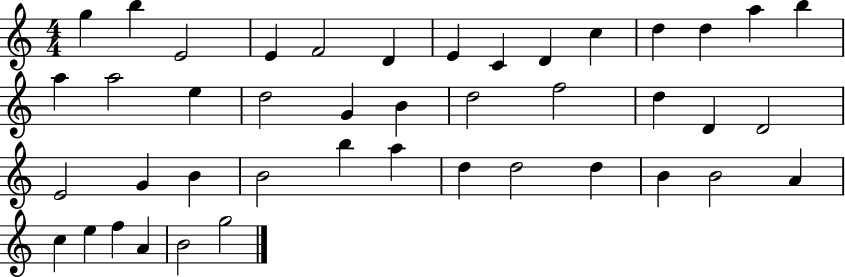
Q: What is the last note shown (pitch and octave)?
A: G5